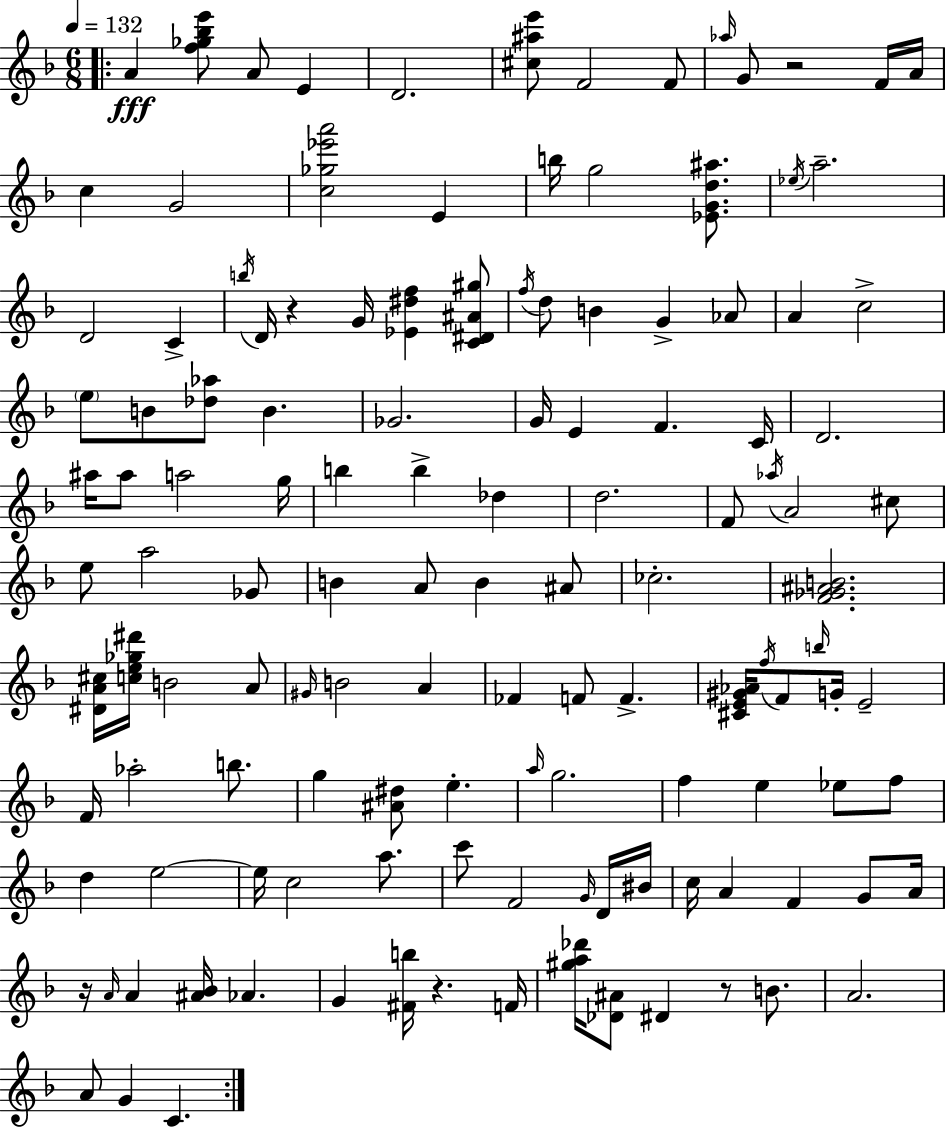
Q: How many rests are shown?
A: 5